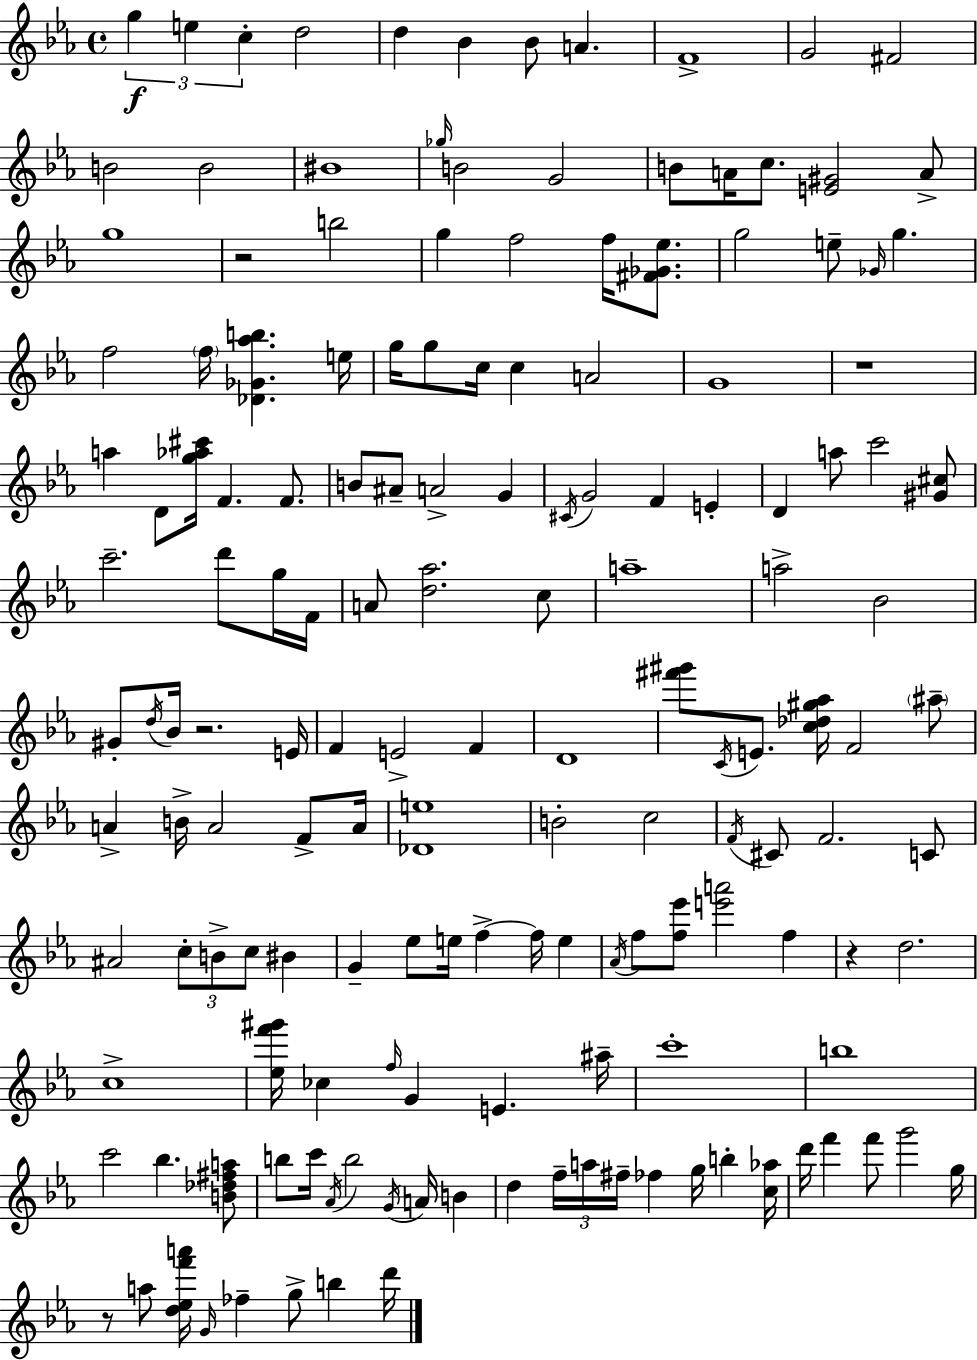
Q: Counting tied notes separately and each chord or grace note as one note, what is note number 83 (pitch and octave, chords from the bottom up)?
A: A#5